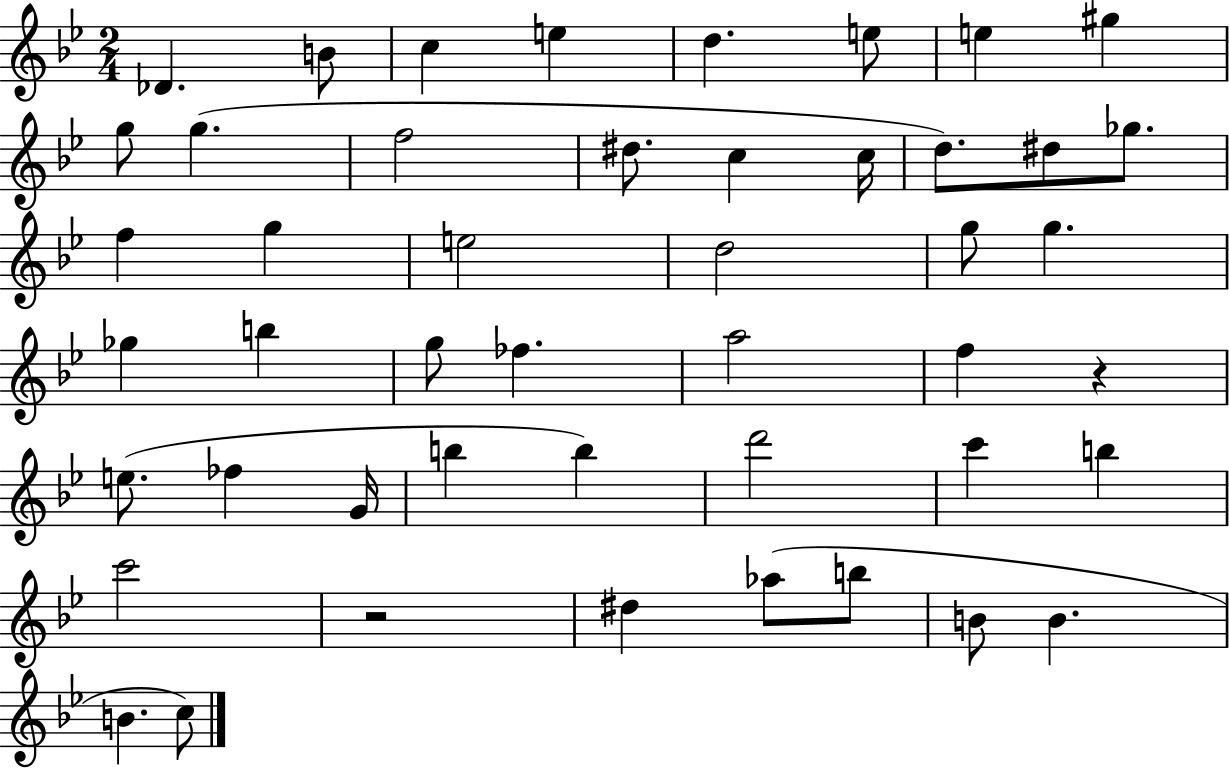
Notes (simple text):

Db4/q. B4/e C5/q E5/q D5/q. E5/e E5/q G#5/q G5/e G5/q. F5/h D#5/e. C5/q C5/s D5/e. D#5/e Gb5/e. F5/q G5/q E5/h D5/h G5/e G5/q. Gb5/q B5/q G5/e Fb5/q. A5/h F5/q R/q E5/e. Fb5/q G4/s B5/q B5/q D6/h C6/q B5/q C6/h R/h D#5/q Ab5/e B5/e B4/e B4/q. B4/q. C5/e